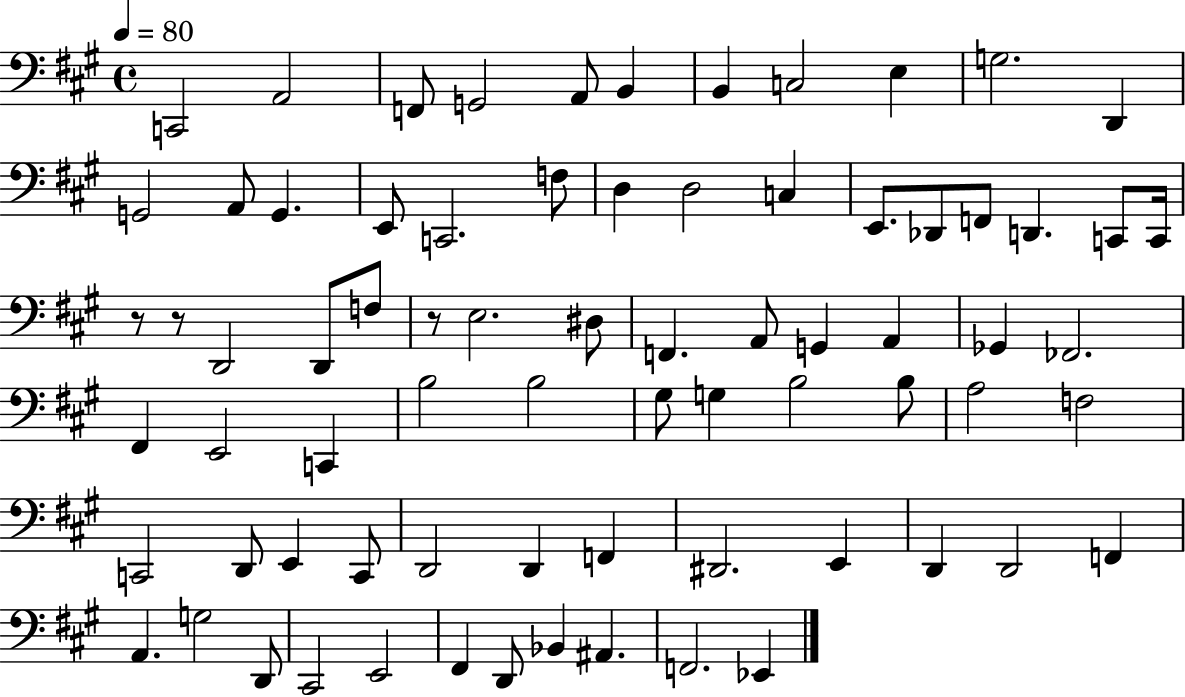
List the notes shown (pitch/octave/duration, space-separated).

C2/h A2/h F2/e G2/h A2/e B2/q B2/q C3/h E3/q G3/h. D2/q G2/h A2/e G2/q. E2/e C2/h. F3/e D3/q D3/h C3/q E2/e. Db2/e F2/e D2/q. C2/e C2/s R/e R/e D2/h D2/e F3/e R/e E3/h. D#3/e F2/q. A2/e G2/q A2/q Gb2/q Fb2/h. F#2/q E2/h C2/q B3/h B3/h G#3/e G3/q B3/h B3/e A3/h F3/h C2/h D2/e E2/q C2/e D2/h D2/q F2/q D#2/h. E2/q D2/q D2/h F2/q A2/q. G3/h D2/e C#2/h E2/h F#2/q D2/e Bb2/q A#2/q. F2/h. Eb2/q